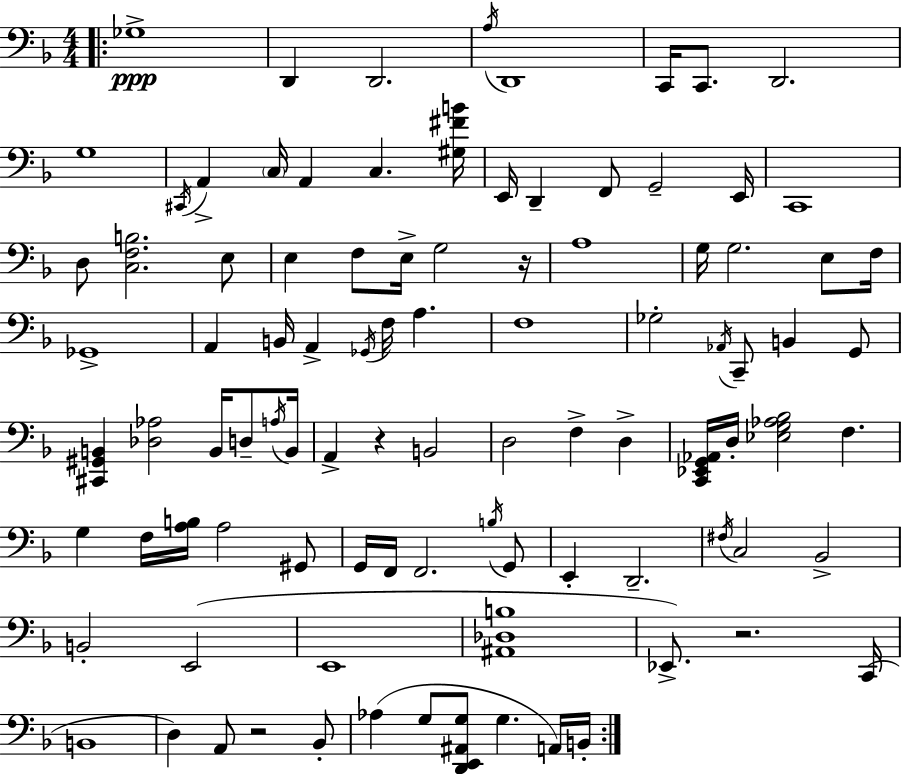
Gb3/w D2/q D2/h. {A3/s} D2/w C2/s C2/e. D2/h. G3/w {C#2/s} A2/q C3/s A2/q C3/q. [G#3,F#4,B4]/s E2/s D2/q F2/e G2/h E2/s C2/w D3/e [C3,F3,B3]/h. E3/e E3/q F3/e E3/s G3/h R/s A3/w G3/s G3/h. E3/e F3/s Gb2/w A2/q B2/s A2/q {Gb2/s} F3/s A3/q. F3/w Gb3/h {Ab2/s} C2/e B2/q G2/e [C#2,G#2,B2]/q [Db3,Ab3]/h B2/s D3/e {A3/s} B2/s A2/q R/q B2/h D3/h F3/q D3/q [C2,Eb2,G2,Ab2]/s D3/s [Eb3,G3,Ab3,Bb3]/h F3/q. G3/q F3/s [A3,B3]/s A3/h G#2/e G2/s F2/s F2/h. {B3/s} G2/e E2/q D2/h. {F#3/s} C3/h Bb2/h B2/h E2/h E2/w [A#2,Db3,B3]/w Eb2/e. R/h. C2/s B2/w D3/q A2/e R/h Bb2/e Ab3/q G3/e [D2,E2,A#2,G3]/e G3/q. A2/s B2/s